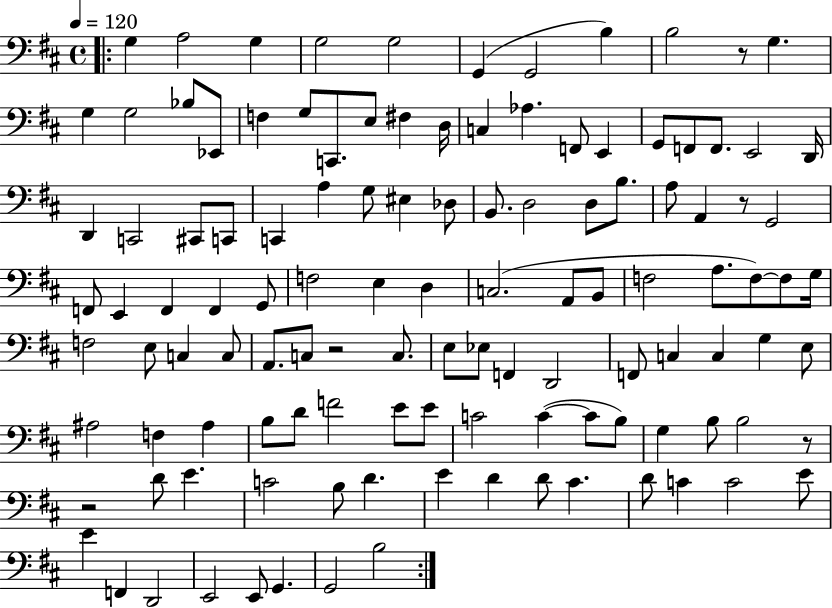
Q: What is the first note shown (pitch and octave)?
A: G3